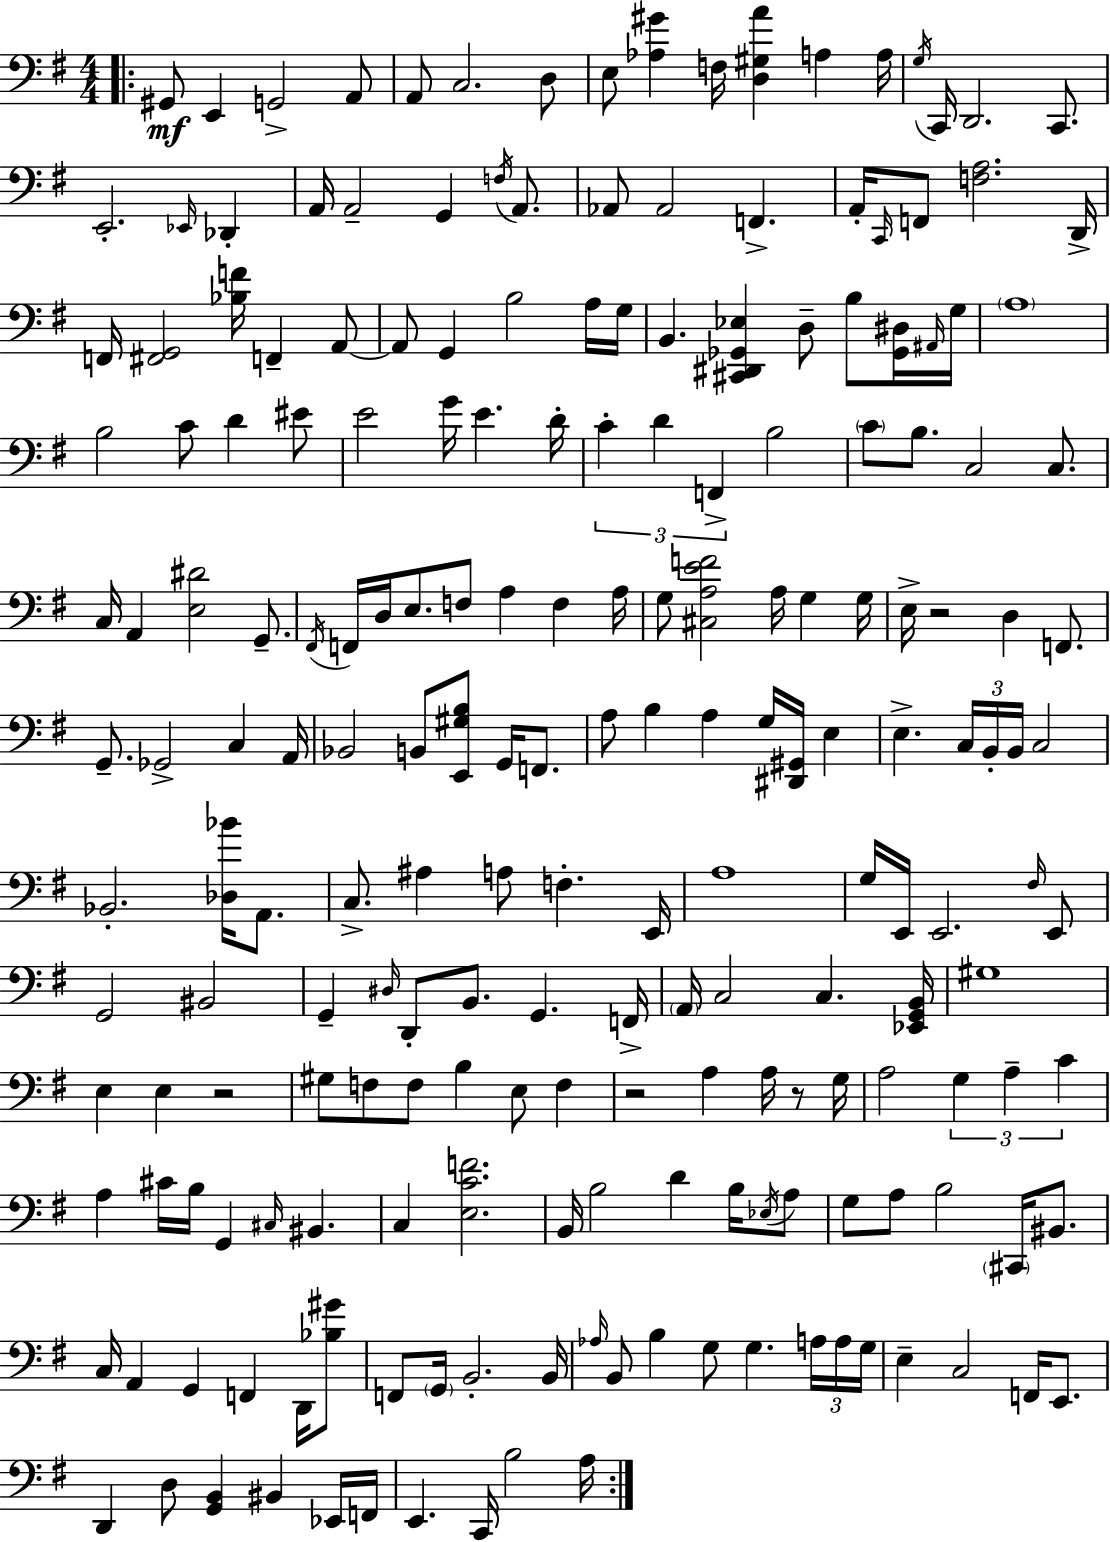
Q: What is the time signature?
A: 4/4